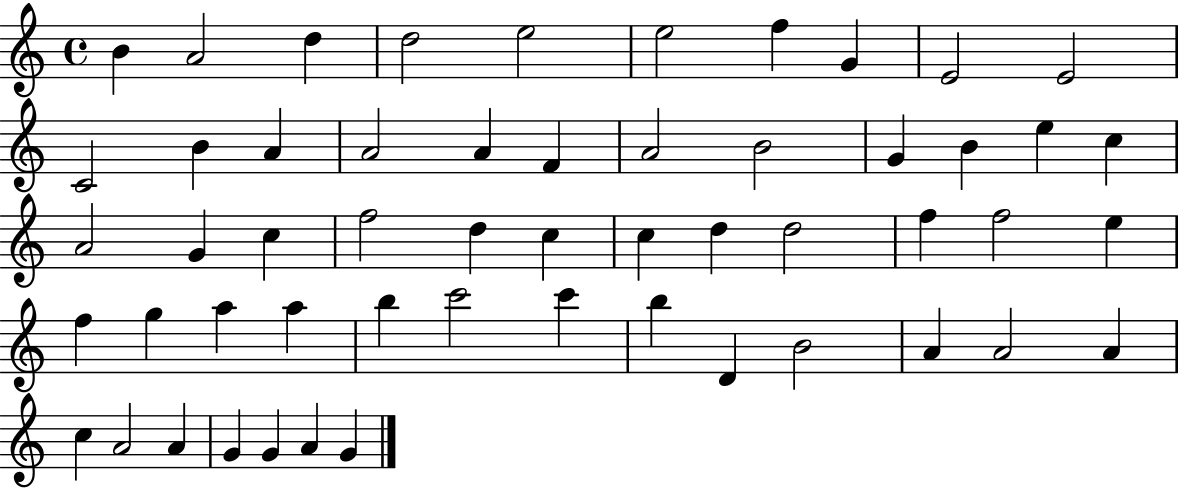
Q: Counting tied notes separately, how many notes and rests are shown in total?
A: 54